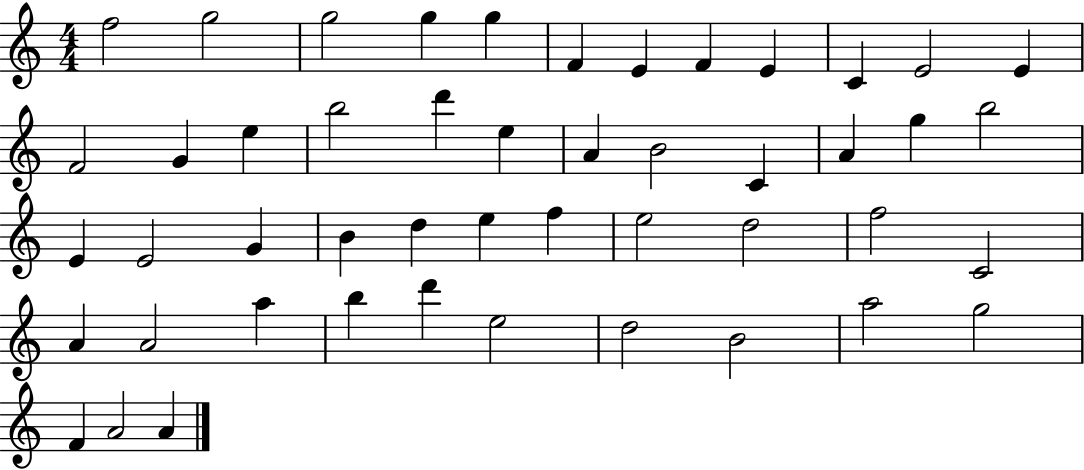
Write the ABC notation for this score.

X:1
T:
M:4/4
L:1/8
K:C
f4 g4 | g4 g2 g2 | F2 E2 F2 E2 | C2 E4 E2 |
F4 G2 e2 | b4 d'2 e2 | A2 B4 C2 | A2 g2 b4 |
E2 E4 G2 | B2 d2 e2 f2 | e4 d4 | f4 C4 |
A2 A4 a2 | b2 d'2 e4 | d4 B4 | a4 g4 |
F2 A4 A2 |]